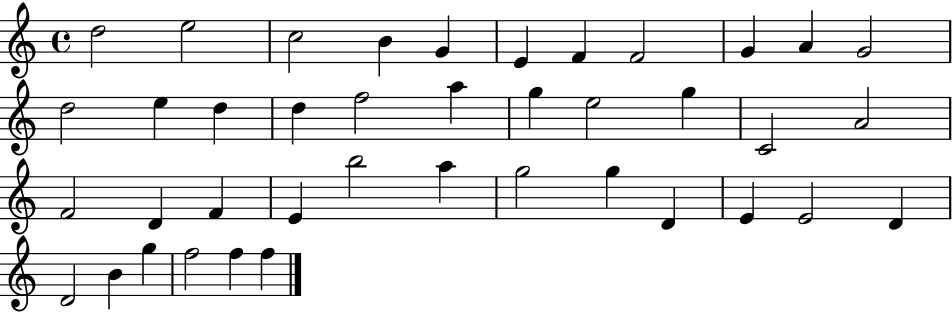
{
  \clef treble
  \time 4/4
  \defaultTimeSignature
  \key c \major
  d''2 e''2 | c''2 b'4 g'4 | e'4 f'4 f'2 | g'4 a'4 g'2 | \break d''2 e''4 d''4 | d''4 f''2 a''4 | g''4 e''2 g''4 | c'2 a'2 | \break f'2 d'4 f'4 | e'4 b''2 a''4 | g''2 g''4 d'4 | e'4 e'2 d'4 | \break d'2 b'4 g''4 | f''2 f''4 f''4 | \bar "|."
}